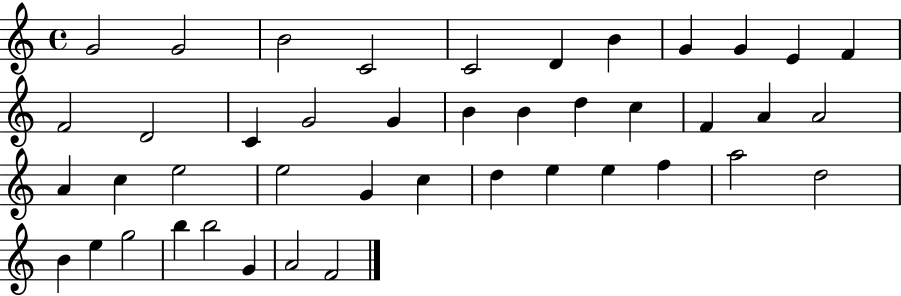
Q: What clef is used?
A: treble